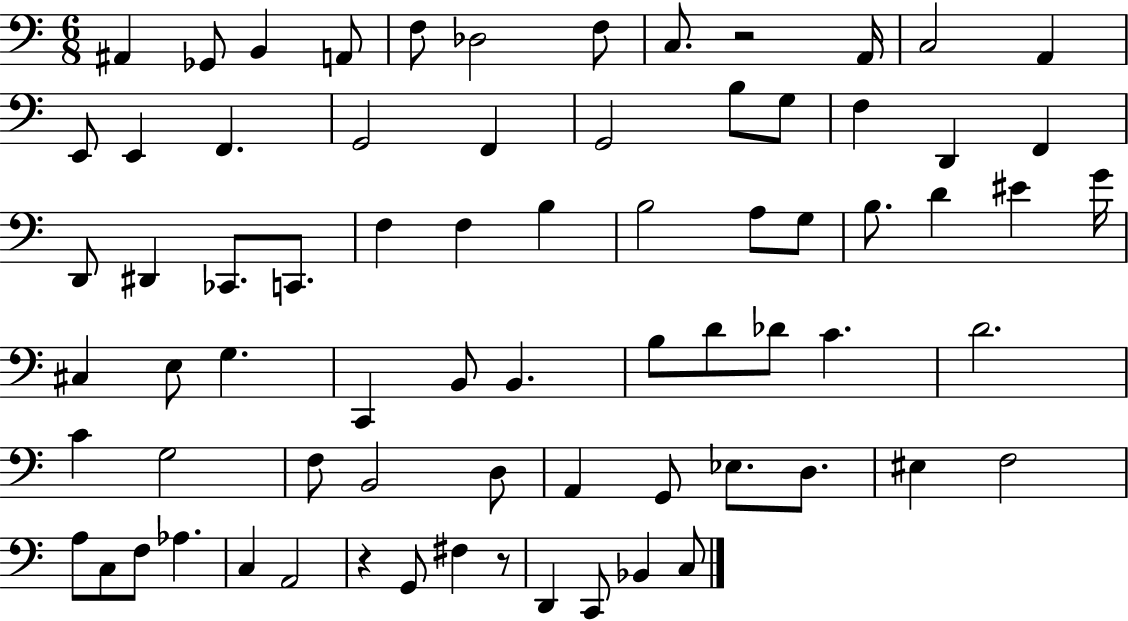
A#2/q Gb2/e B2/q A2/e F3/e Db3/h F3/e C3/e. R/h A2/s C3/h A2/q E2/e E2/q F2/q. G2/h F2/q G2/h B3/e G3/e F3/q D2/q F2/q D2/e D#2/q Cb2/e. C2/e. F3/q F3/q B3/q B3/h A3/e G3/e B3/e. D4/q E#4/q G4/s C#3/q E3/e G3/q. C2/q B2/e B2/q. B3/e D4/e Db4/e C4/q. D4/h. C4/q G3/h F3/e B2/h D3/e A2/q G2/e Eb3/e. D3/e. E#3/q F3/h A3/e C3/e F3/e Ab3/q. C3/q A2/h R/q G2/e F#3/q R/e D2/q C2/e Bb2/q C3/e